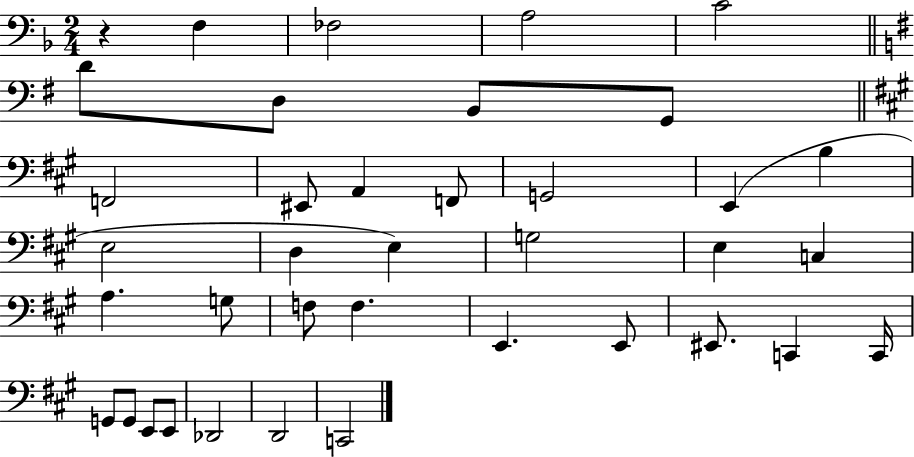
X:1
T:
M:2/4
L:1/8
K:F clef=bass
z2 F,2 | _F,4 | A,4 | C4 ||
K:G clef=bass
D D, B,, G,, ||
K:A clef=bass
=F,,4 | ^E,, A,,2 =F,, | =G,,4 | (E,,2 B,2 |
E,4 | D,2 E,2) | =G,4 | E,2 =C,2 |
A,3 =G, | =F, =F,3 | E,,3 E,, | ^E,,3/2 =C,,2 =C,,/2 |
=G,, =G,, E,, E,, | _D,,4 | D,,4 | =C,,4 |]